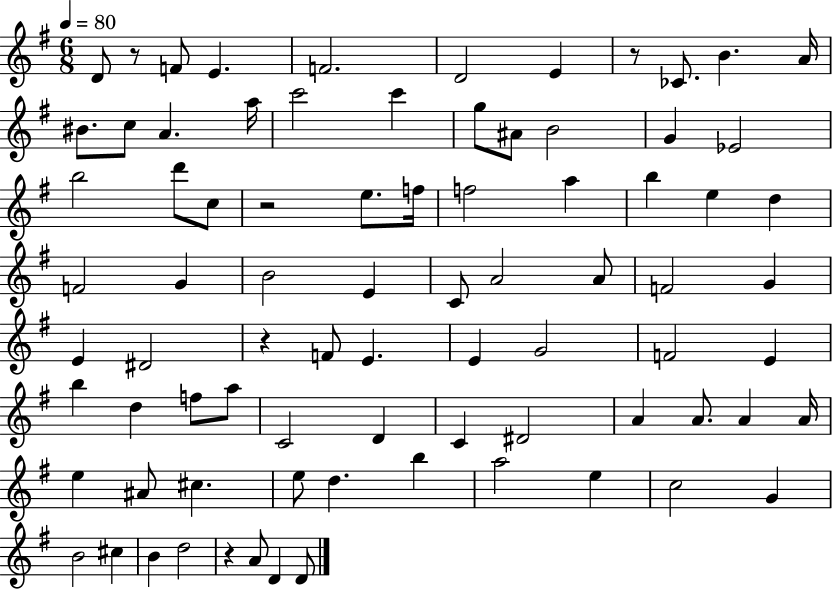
{
  \clef treble
  \numericTimeSignature
  \time 6/8
  \key g \major
  \tempo 4 = 80
  d'8 r8 f'8 e'4. | f'2. | d'2 e'4 | r8 ces'8. b'4. a'16 | \break bis'8. c''8 a'4. a''16 | c'''2 c'''4 | g''8 ais'8 b'2 | g'4 ees'2 | \break b''2 d'''8 c''8 | r2 e''8. f''16 | f''2 a''4 | b''4 e''4 d''4 | \break f'2 g'4 | b'2 e'4 | c'8 a'2 a'8 | f'2 g'4 | \break e'4 dis'2 | r4 f'8 e'4. | e'4 g'2 | f'2 e'4 | \break b''4 d''4 f''8 a''8 | c'2 d'4 | c'4 dis'2 | a'4 a'8. a'4 a'16 | \break e''4 ais'8 cis''4. | e''8 d''4. b''4 | a''2 e''4 | c''2 g'4 | \break b'2 cis''4 | b'4 d''2 | r4 a'8 d'4 d'8 | \bar "|."
}